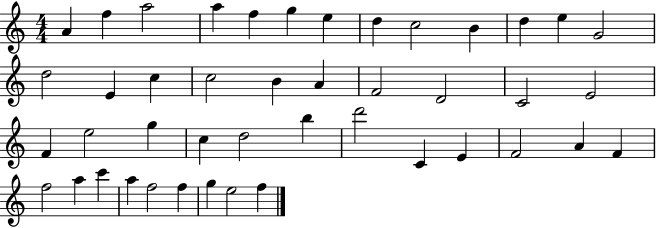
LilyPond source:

{
  \clef treble
  \numericTimeSignature
  \time 4/4
  \key c \major
  a'4 f''4 a''2 | a''4 f''4 g''4 e''4 | d''4 c''2 b'4 | d''4 e''4 g'2 | \break d''2 e'4 c''4 | c''2 b'4 a'4 | f'2 d'2 | c'2 e'2 | \break f'4 e''2 g''4 | c''4 d''2 b''4 | d'''2 c'4 e'4 | f'2 a'4 f'4 | \break f''2 a''4 c'''4 | a''4 f''2 f''4 | g''4 e''2 f''4 | \bar "|."
}